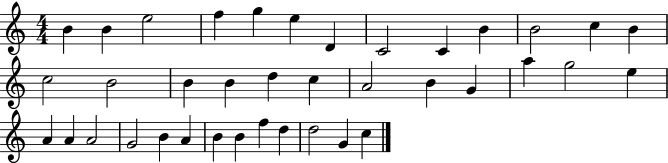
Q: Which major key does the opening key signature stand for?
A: C major